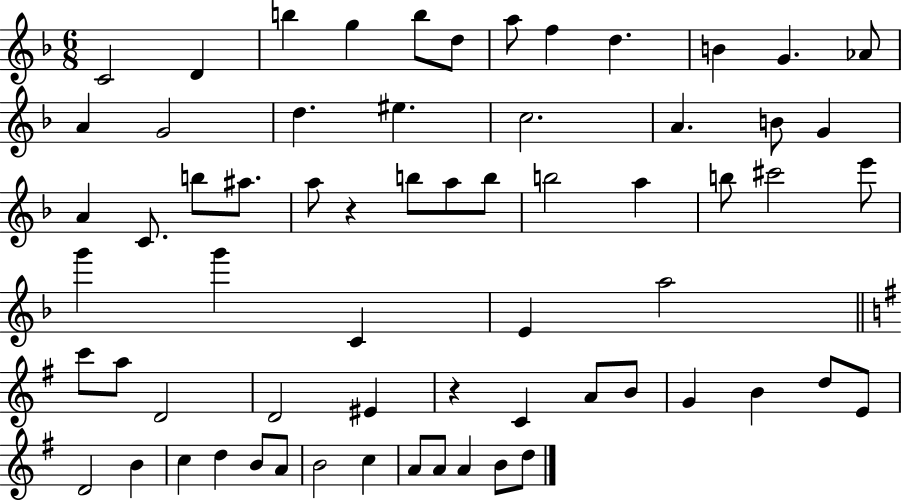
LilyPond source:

{
  \clef treble
  \numericTimeSignature
  \time 6/8
  \key f \major
  c'2 d'4 | b''4 g''4 b''8 d''8 | a''8 f''4 d''4. | b'4 g'4. aes'8 | \break a'4 g'2 | d''4. eis''4. | c''2. | a'4. b'8 g'4 | \break a'4 c'8. b''8 ais''8. | a''8 r4 b''8 a''8 b''8 | b''2 a''4 | b''8 cis'''2 e'''8 | \break g'''4 g'''4 c'4 | e'4 a''2 | \bar "||" \break \key g \major c'''8 a''8 d'2 | d'2 eis'4 | r4 c'4 a'8 b'8 | g'4 b'4 d''8 e'8 | \break d'2 b'4 | c''4 d''4 b'8 a'8 | b'2 c''4 | a'8 a'8 a'4 b'8 d''8 | \break \bar "|."
}